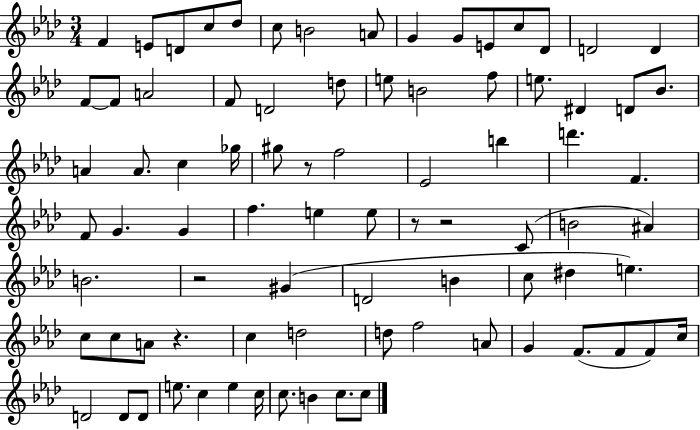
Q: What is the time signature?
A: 3/4